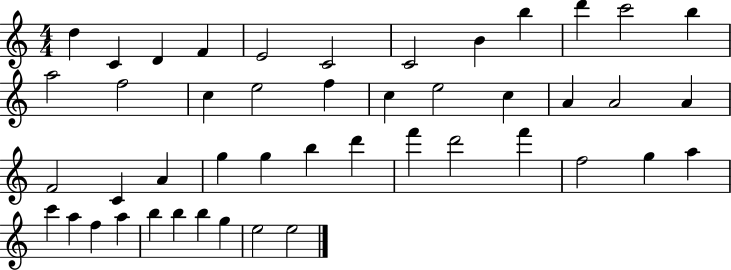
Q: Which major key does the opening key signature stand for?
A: C major